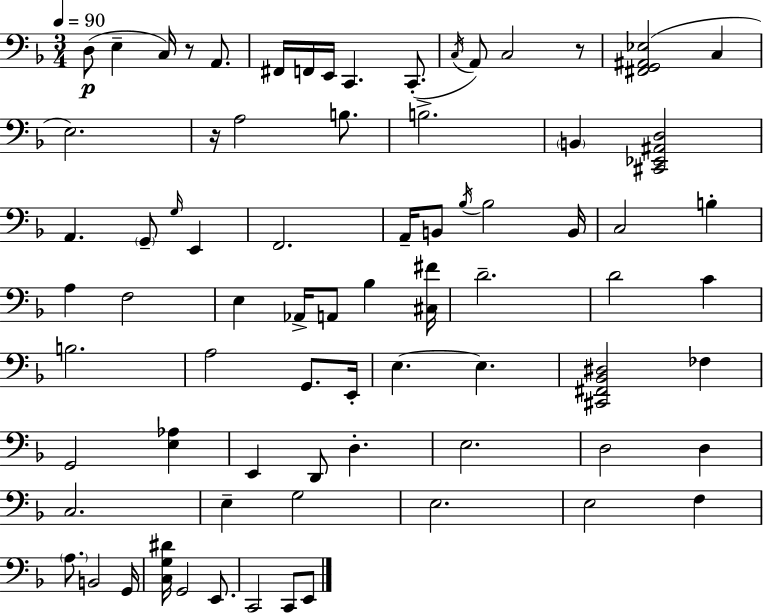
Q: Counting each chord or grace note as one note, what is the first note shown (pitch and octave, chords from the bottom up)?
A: D3